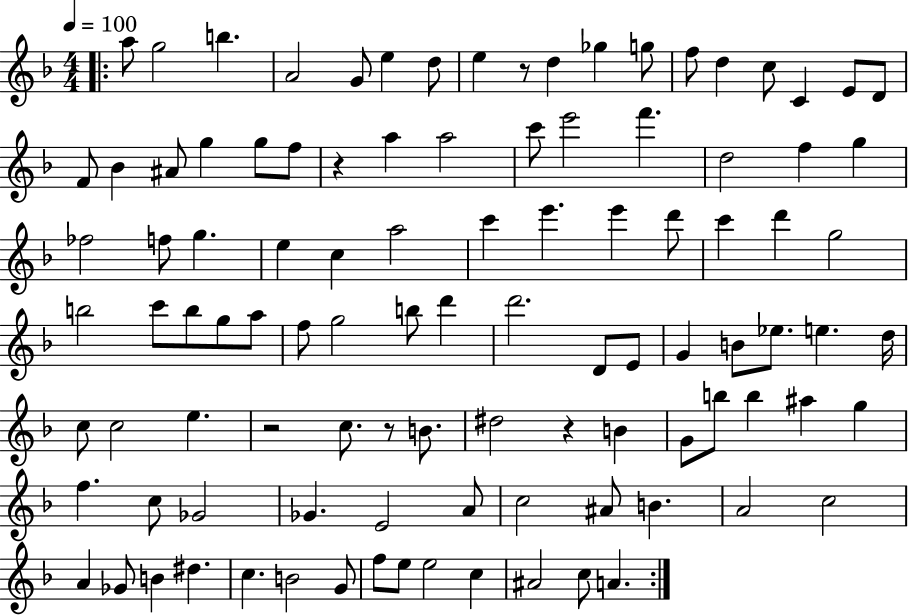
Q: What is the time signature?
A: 4/4